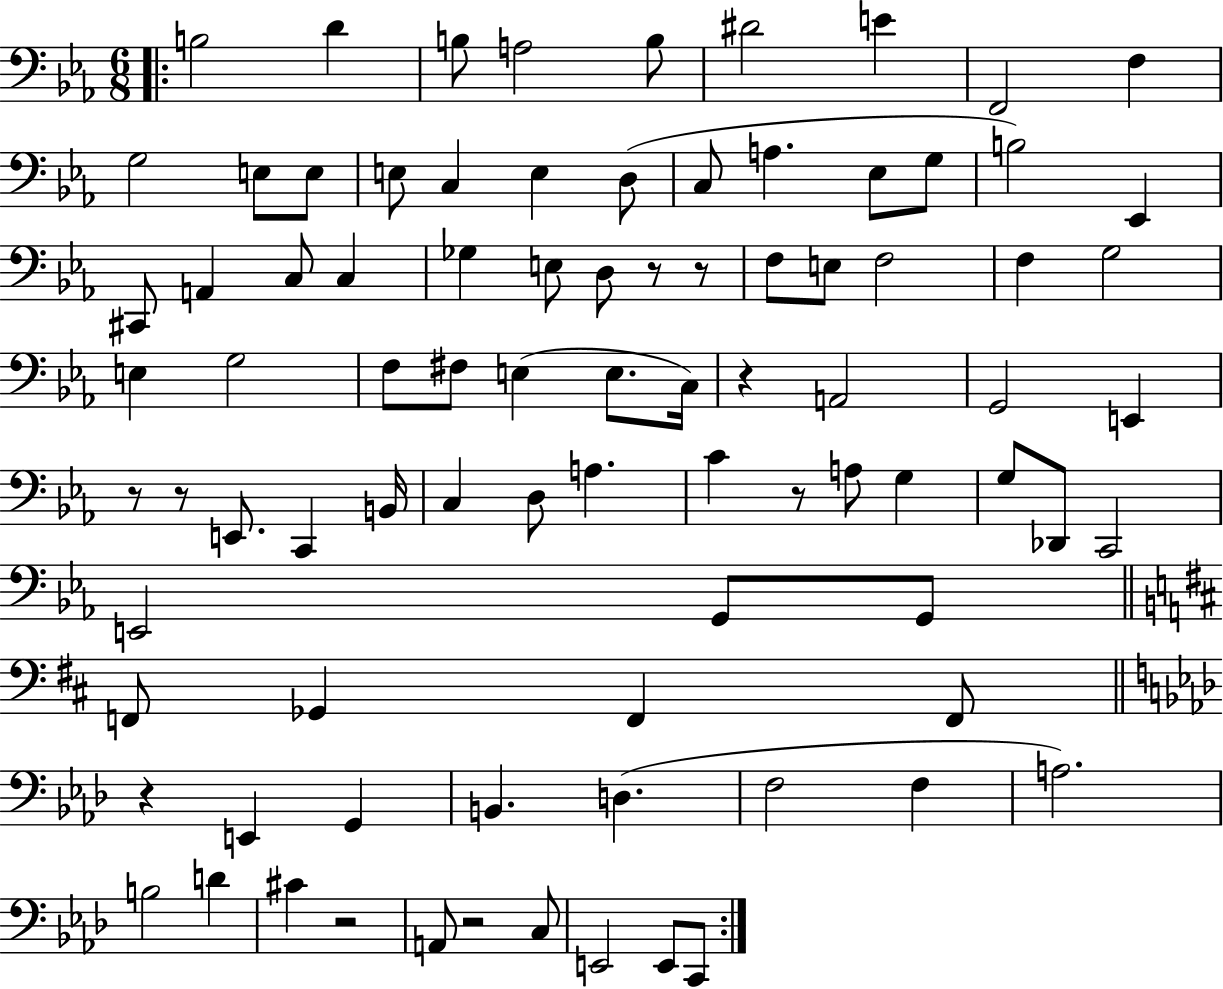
{
  \clef bass
  \numericTimeSignature
  \time 6/8
  \key ees \major
  \repeat volta 2 { \bar ".|:" b2 d'4 | b8 a2 b8 | dis'2 e'4 | f,2 f4 | \break g2 e8 e8 | e8 c4 e4 d8( | c8 a4. ees8 g8 | b2) ees,4 | \break cis,8 a,4 c8 c4 | ges4 e8 d8 r8 r8 | f8 e8 f2 | f4 g2 | \break e4 g2 | f8 fis8 e4( e8. c16) | r4 a,2 | g,2 e,4 | \break r8 r8 e,8. c,4 b,16 | c4 d8 a4. | c'4 r8 a8 g4 | g8 des,8 c,2 | \break e,2 g,8 g,8 | \bar "||" \break \key d \major f,8 ges,4 f,4 f,8 | \bar "||" \break \key aes \major r4 e,4 g,4 | b,4. d4.( | f2 f4 | a2.) | \break b2 d'4 | cis'4 r2 | a,8 r2 c8 | e,2 e,8 c,8 | \break }
}